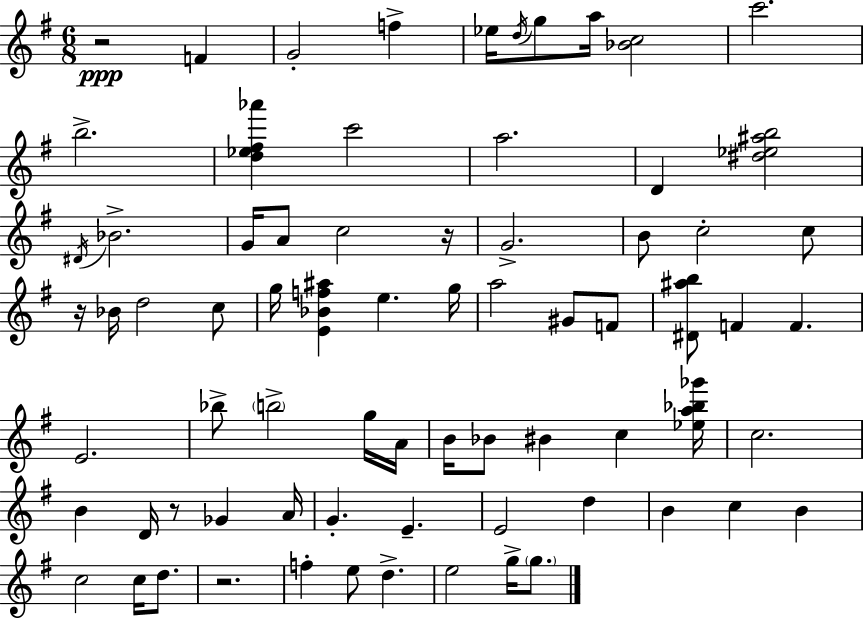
R/h F4/q G4/h F5/q Eb5/s {D5/s} G5/e A5/s [Bb4,C5]/h C6/h. B5/h. [D5,Eb5,F#5,Ab6]/q C6/h A5/h. D4/q [D#5,Eb5,A#5,B5]/h {D#4/s} Bb4/h. G4/s A4/e C5/h R/s G4/h. B4/e C5/h C5/e R/s Bb4/s D5/h C5/e G5/s [E4,Bb4,F5,A#5]/q E5/q. G5/s A5/h G#4/e F4/e [D#4,A#5,B5]/e F4/q F4/q. E4/h. Bb5/e B5/h G5/s A4/s B4/s Bb4/e B#4/q C5/q [Eb5,A5,Bb5,Gb6]/s C5/h. B4/q D4/s R/e Gb4/q A4/s G4/q. E4/q. E4/h D5/q B4/q C5/q B4/q C5/h C5/s D5/e. R/h. F5/q E5/e D5/q. E5/h G5/s G5/e.